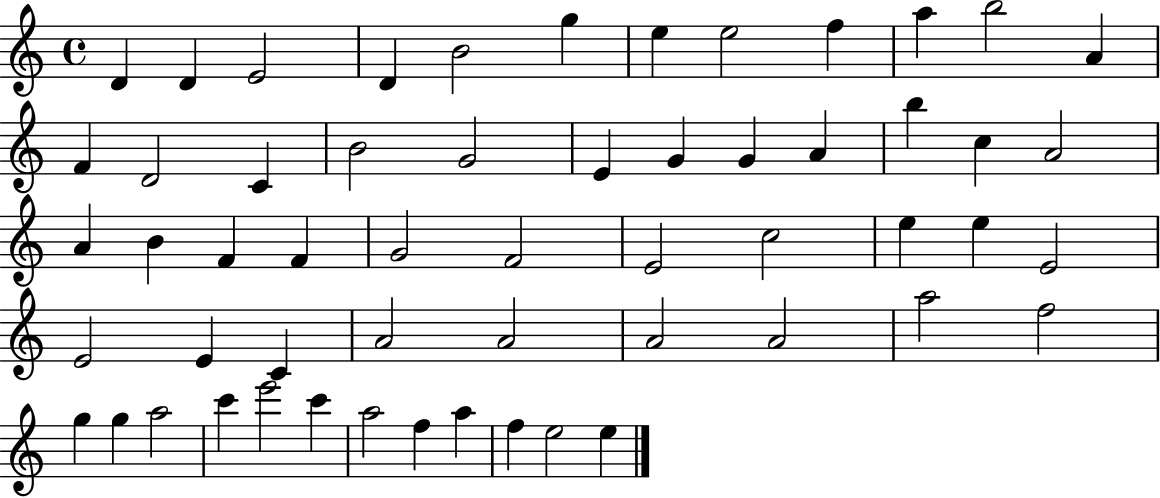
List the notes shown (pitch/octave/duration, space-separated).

D4/q D4/q E4/h D4/q B4/h G5/q E5/q E5/h F5/q A5/q B5/h A4/q F4/q D4/h C4/q B4/h G4/h E4/q G4/q G4/q A4/q B5/q C5/q A4/h A4/q B4/q F4/q F4/q G4/h F4/h E4/h C5/h E5/q E5/q E4/h E4/h E4/q C4/q A4/h A4/h A4/h A4/h A5/h F5/h G5/q G5/q A5/h C6/q E6/h C6/q A5/h F5/q A5/q F5/q E5/h E5/q